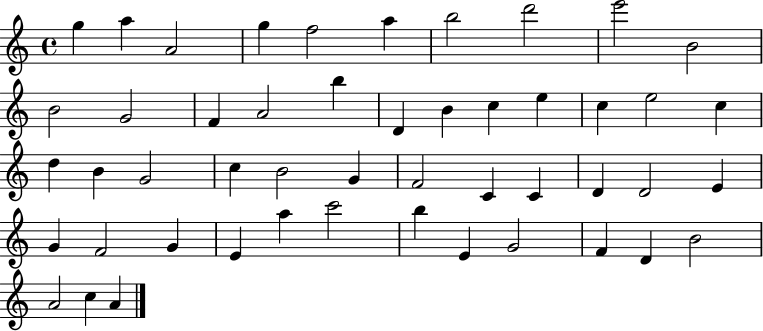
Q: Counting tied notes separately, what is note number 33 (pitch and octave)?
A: D4